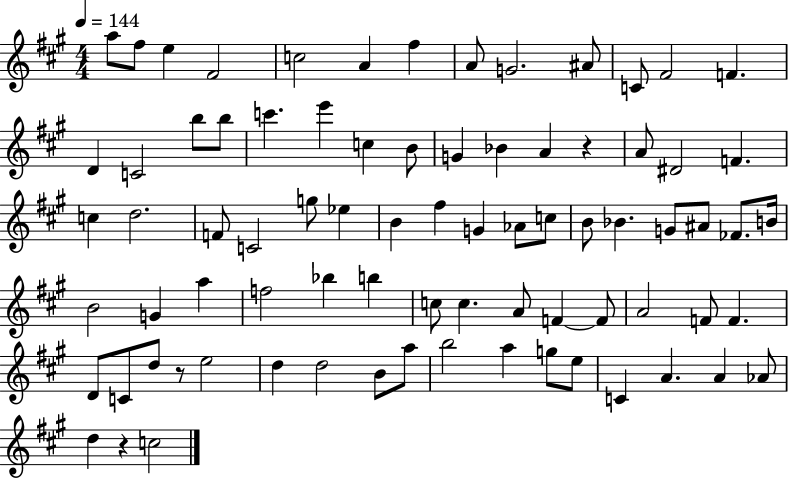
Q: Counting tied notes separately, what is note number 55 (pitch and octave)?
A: F4